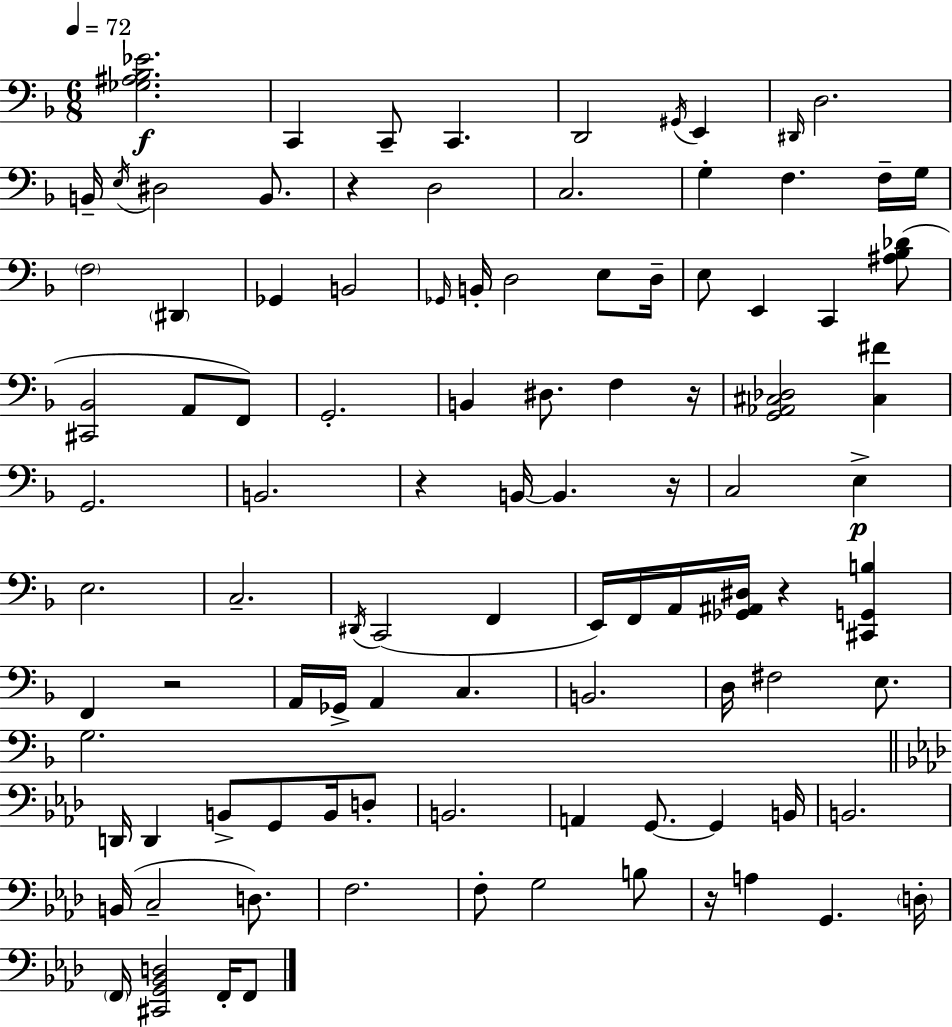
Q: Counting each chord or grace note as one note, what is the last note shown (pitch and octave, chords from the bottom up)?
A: F2